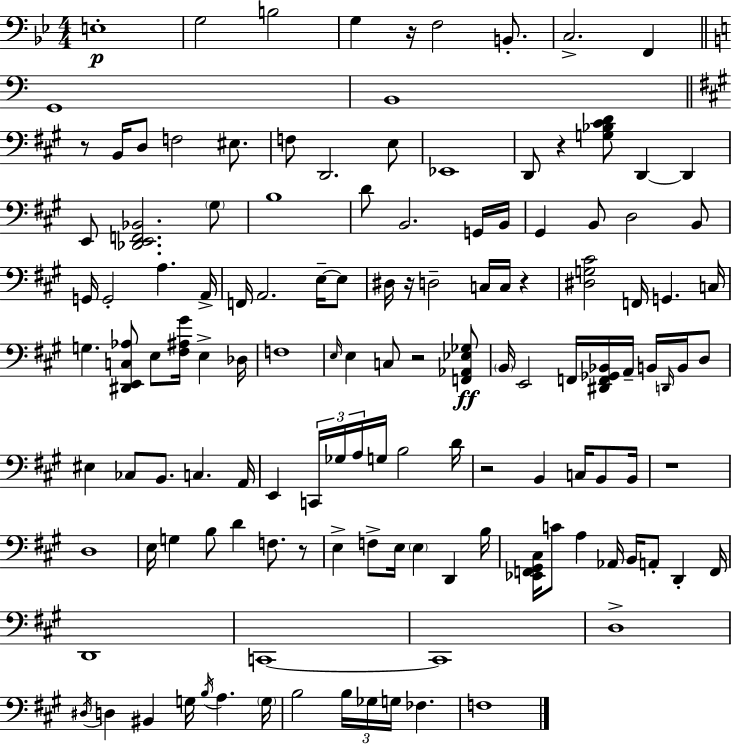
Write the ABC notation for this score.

X:1
T:
M:4/4
L:1/8
K:Gm clef=bass
!p!.=E,8 | G,4 =B,4 | G,2 z/2 F,4 .=B,,3/2 | !accent!C,6 F,,2 ||
K:Am clef=bass
G,,8 | B,,8 ||
K:A clef=bass
z B,,/2 D, =F,4 ^E,3/2 | =F, D,,6 E, | _E,,8 | D,, z2 [=G,_B,CD] D,,2- D,,2 |
E,, [_D,,E,,=F,,_B,,]6 G, | B,8 | D B,,6 =G,,/2 B,,/2 | G,,2 B,, D,4 B,, |
=G,,/2 .=G,,4 A,3 !accent!A,,/2 | =F,,/2 A,,6 !tenuto!E,/2- E, | ^D,/2 z/2 !tenuto!=D,4 =C,/2 =C,/2 z2 | [^D,=G,C]4 =F,,/2 =G,,3 =C,/2 |
=G,3 [^D,,E,,=C,_A,] E, [F,^A,^G]/2 !accent!E,2 _D,/2 | =F,8 | {E,/2} E,2 =C, z4 !ff![=F,,_A,,_E,_G,] | B,,/2 E,,4 =F,,/2 [^D,,=F,,_G,,_B,,]/2 !tenuto!A,,/2 =B,,/2 {=D,,/2} =B,,/2 =D, |
^E,2 _C, B,,3/2 =C,3 A,,/2 | E,,2 (3=C,,/2 _G,/2 A,/2 =G,/2 B,4 D/2 | z4 B,,2 =C,/2 B,, B,,/2 | z8 |
D,8 | E,/2 =G,2 B, D2 =F,3/2 z | !accent!E,2 !accent!=F, E,/2 E,2 D,,2 B,/2 | [_E,,=F,,G,,C,]/2 =C A,2 _A,,/2 B,,/2 .=A,, .D,,2 =F,,/2 |
D,,8 | =C,,8- | =C,,8 | !accent!D,8 |
{/^D,/2} =D,2 ^B,,2 =G,/2 {/=B,/2} A,3 =G,/2 | B,4 (3B,/2 _G,/2 =G,/2 _F,3 | =F,8 |]